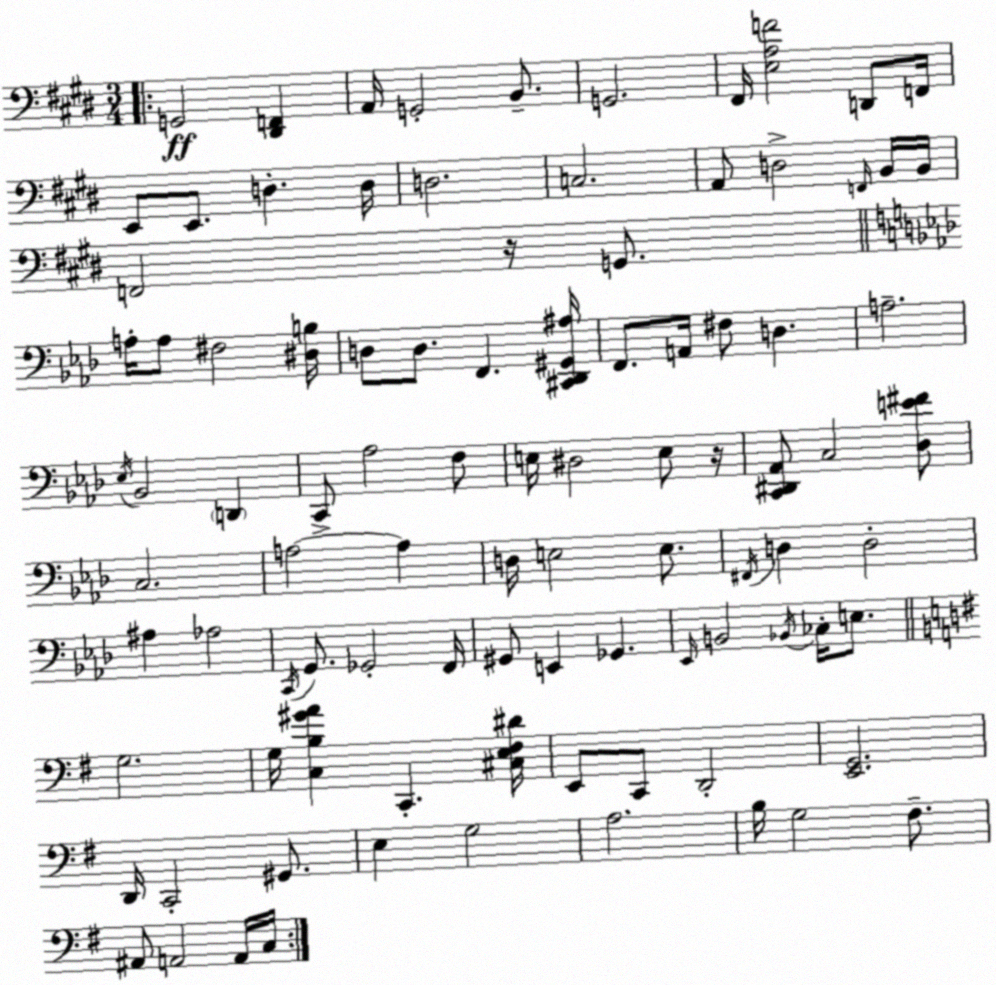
X:1
T:
M:3/4
L:1/8
K:E clef=bass
|: !ff!=G,,4 [D,,=F,,]2 | A,,/2 .=G,,4 !tenuto!B,,3/2 | =G,,6 | F,,/2 [E,A,=F]4 =D,, =F,,/2 |
E,, E,,3/2 .=D,3 =D,/2 | =D,6 | =C,6 | A,, !accent!=D,4 {=F,,/2} B,,/2 B,,/2 |
=F,,4 z/2 =G,,3/2 ||
K:Ab clef=bass
.=A,/2 =A, ^F,4 [^D,=B,]/2 | =D, =D,3/2 F,,3 [^C,,_D,,^G,,^A,]/2 | F,,3/2 =A,,/2 ^F, =D,3 | !tenuto!=A,6 |
{/E,/2} B,,4 =D,,2 | !accent!C,, A,4 F, | =E,/2 ^D,4 =E, z/2 | [C,,^D,,A,,] C,4 [_D,=E^F] |
C,6 | =A,4- =A,2 | =D,/2 =E,4 =E,3/2 | {/^F,,/2} =D,2 .=D,4 |
^A,2 _A,4 | {/C,,/2} G,,3/2 ._G,,4 F,,/2 | ^G,, =E,,2 _G,,3 | {E,,/2} =B,,4 {/_B,,/2} ._C,/2 =E,3/2 ||
K:G clef=bass
G,6 | G,/2 [C,B,^GA]2 .C,,3 [^C,E,F,^D]/2 | E,, C,, .D,,4 | [E,,G,,]6 |
D,,/2 .C,,4 ^G,,3/2 | E,2 G,4 | A,6 | B,/2 G,4 !tenuto!F,3/2 |
^A,, =A,,4 =A,,/2 C,/2 :|